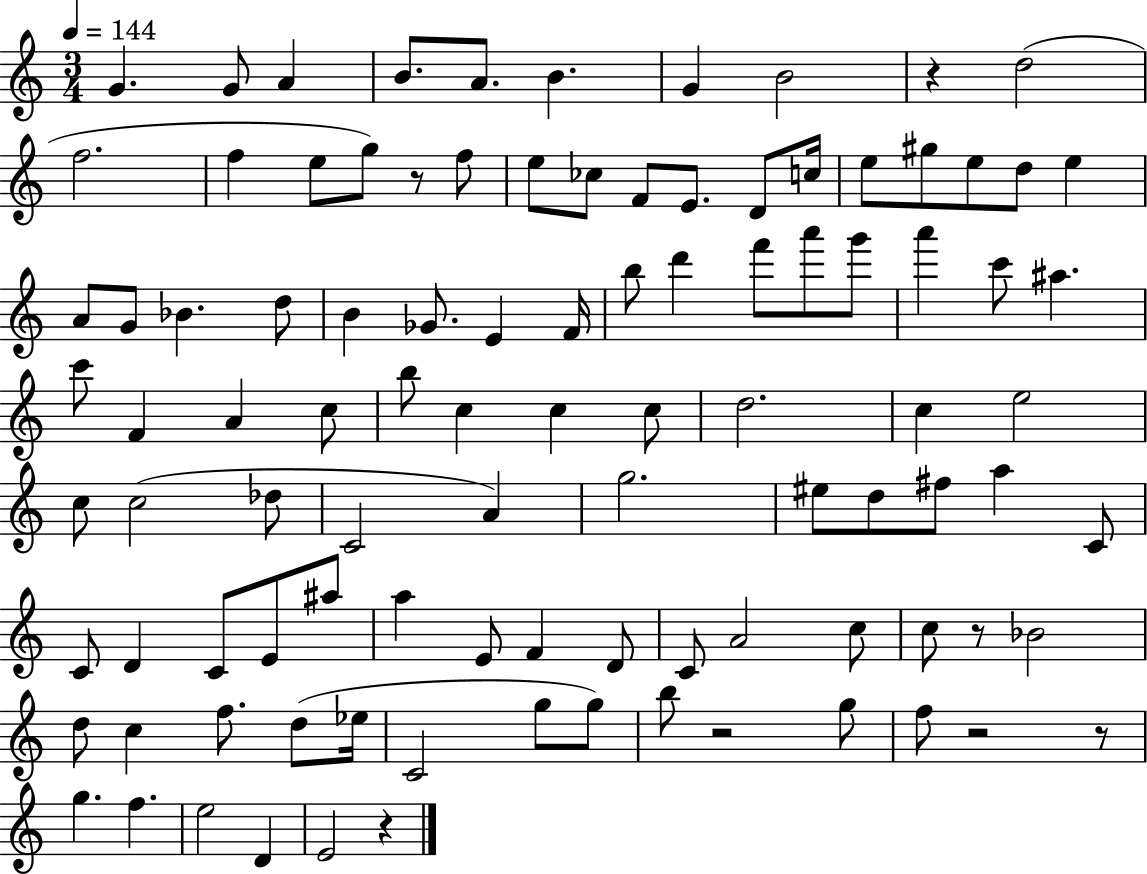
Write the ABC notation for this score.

X:1
T:
M:3/4
L:1/8
Q:1/4=144
K:C
G3 G A2 | B3/2 A3/2 B3 | G2 B4 | z2 (d4 |
f6 | f2 e g) z f | e _c F E3/2 D =c/2 | e ^g e d e2 |
A G _B3 d | B2 _G3/2 E2 F/2 | b d'2 f' a' g' | a'2 c' ^a3 |
c' F2 A2 c | b c2 c2 c | d6 | c2 e4 |
c (c4 _d | C4 A2) | g6 | ^e d ^f a2 C |
C D2 C E ^a | a2 E F2 D | C A4 c | c z _B4 |
d c2 f3/2 (d _e/2 | C4 g g) | b z4 g | f z4 z |
g3 f3 | e4 D2 | E4 z2 |]